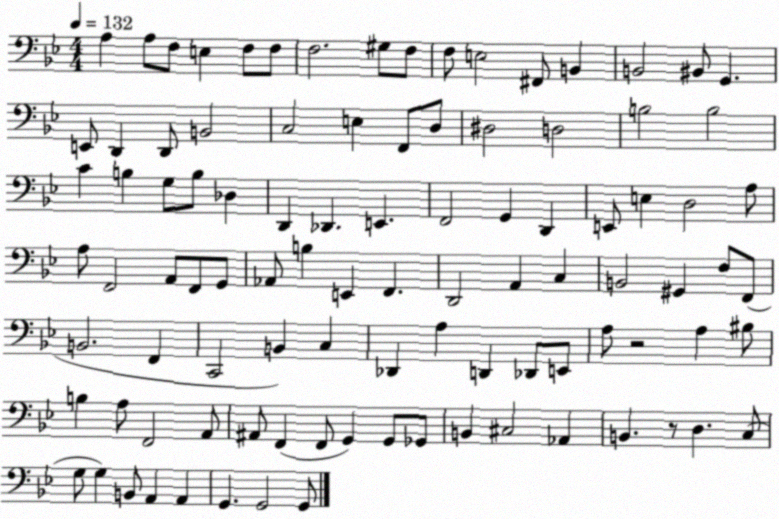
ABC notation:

X:1
T:
M:4/4
L:1/8
Q:1/4=132
K:Bb clef=bass
A,2 A, F, =E,2 F, F, | F,6 ^G, F, | F, =E,4 ^F,, =B,,2 | =B,,4 ^B,, G,,3 |
=E,, D,,2 D,, =B,,4 | C,4 =E,2 F,, D, | ^D,4 =D,4 | =B,4 =B,4 |
C2 =B,2 G, =B, _D,2 | D,,2 _D,,3 =E,,3 | F,,4 G,,2 D,,2 | =E,, =E,2 D,4 A, |
A, F,,4 A,, F,, G,, | _A,, =B,2 =E,,2 F,,3 | D,,4 A,,2 C,2 | =B,,4 ^G,,2 F, (F,, |
=B,,6 F,,2 | C,,4 =B,,2) C,2 | _D,,2 A,2 =D,,2 _D,, =E,, | A, z4 A,2 ^B, |
=B,2 A, F,,4 A,, | ^A,, (F,,2 F,, G,,2) G,, _G,, | =B,,2 ^C,4 _A,,2 | =B,,3 z D,3 (C, |
G, G,2) =B,, A,,2 A,,2 | G,,3 G,,4 G,, |]